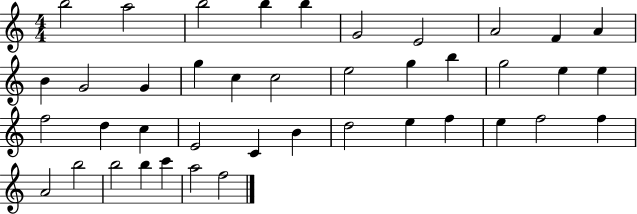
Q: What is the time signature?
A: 4/4